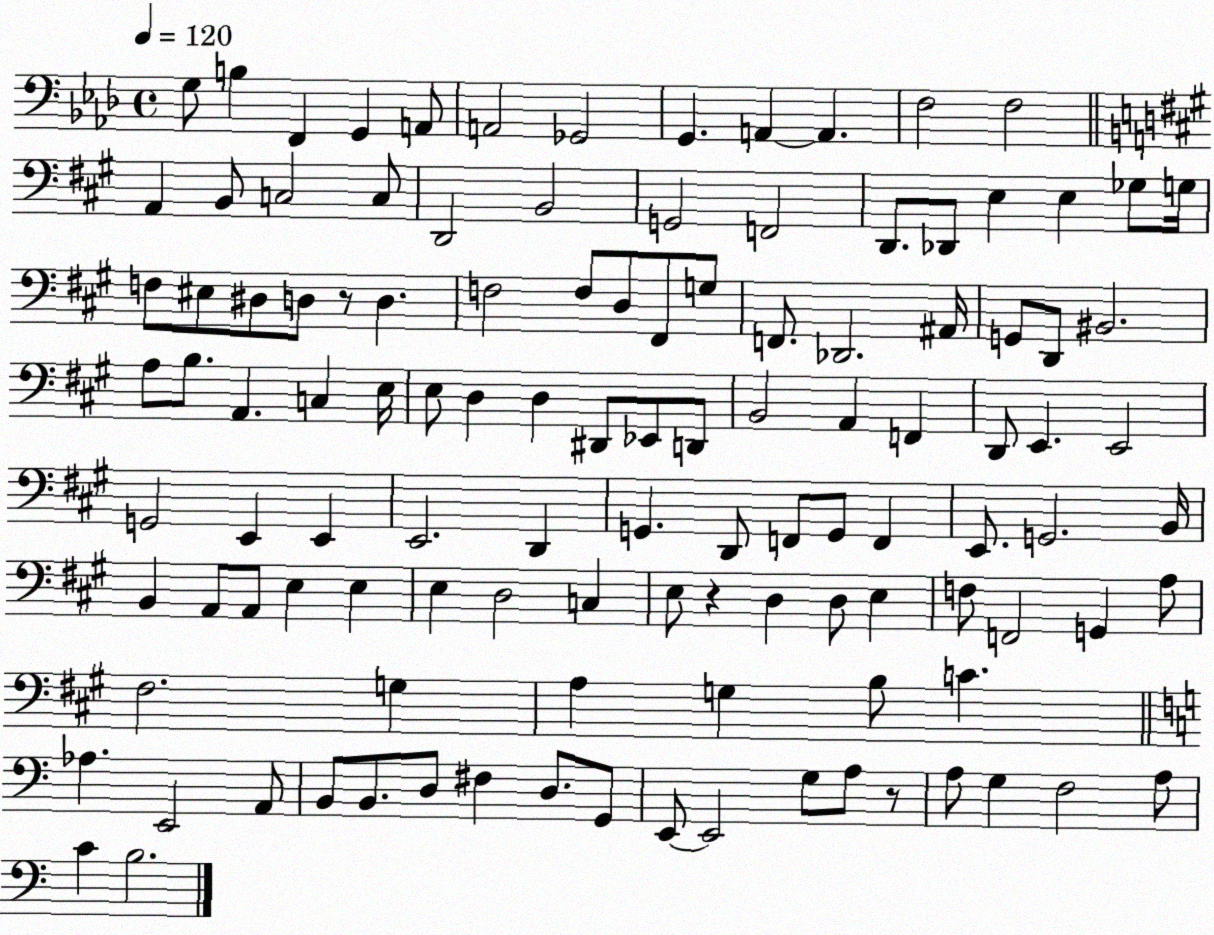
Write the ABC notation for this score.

X:1
T:
M:C
L:1/8
Q:1/4=120
K:Ab clef=bass
G, =B,2 F,,2 G,,2 =A,, | =A,,4 _G,,4 | G,,3 =A,,2- =A,,3 | F,4 F,4 ||
K:A clef=bass
A,,2 B,, =C,4 =C, | D,,4 B,,4 | =G,,4 =F,,4 | D,,3/2 _D,, E,2 E,2 _G, =G,/2 |
=F, ^E, ^D, =D, z =D,3 | =F,4 =F, D, ^F,, =G, | =F,,3/2 _D,,6 ^A,,/2 | =G,, D,, ^B,,6 |
A, B,3/2 A,,3 =C,2 E,/2 | E, D,2 D,2 ^D,, _E,, =D,, | B,,4 A,,2 =F,,2 | D,, E,,3 E,,4 |
=G,,4 E,,2 E,,2 | E,,6 D,,2 | =G,,3 D,, =F,, =G,, =F,,2 | E,,3/2 =G,,6 B,,/2 |
B,,2 A,, A,, E,2 E,2 | E,2 D,4 =C,2 | E, z2 D,2 D, E,2 | =F, =F,,4 =G,,2 A, |
F,6 =G,2 | A,2 =G,2 B, =C3 ||
K:Am clef=bass
_A,3 E,,4 =A,, | B,, B,,3/2 D, ^F,2 D,3/2 G,, | E,,- E,,4 G, A, z | A, G,2 F,4 A, |
C2 B,6 |]